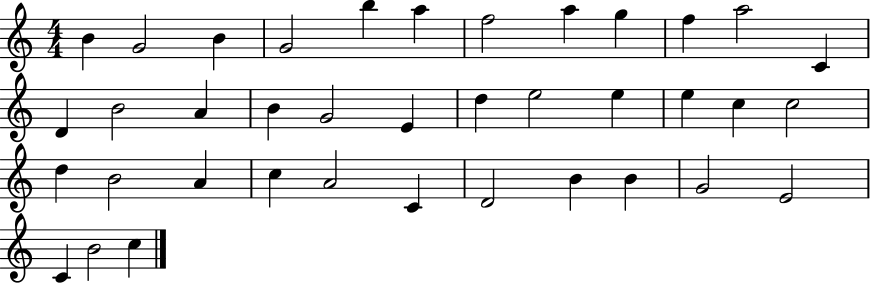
{
  \clef treble
  \numericTimeSignature
  \time 4/4
  \key c \major
  b'4 g'2 b'4 | g'2 b''4 a''4 | f''2 a''4 g''4 | f''4 a''2 c'4 | \break d'4 b'2 a'4 | b'4 g'2 e'4 | d''4 e''2 e''4 | e''4 c''4 c''2 | \break d''4 b'2 a'4 | c''4 a'2 c'4 | d'2 b'4 b'4 | g'2 e'2 | \break c'4 b'2 c''4 | \bar "|."
}